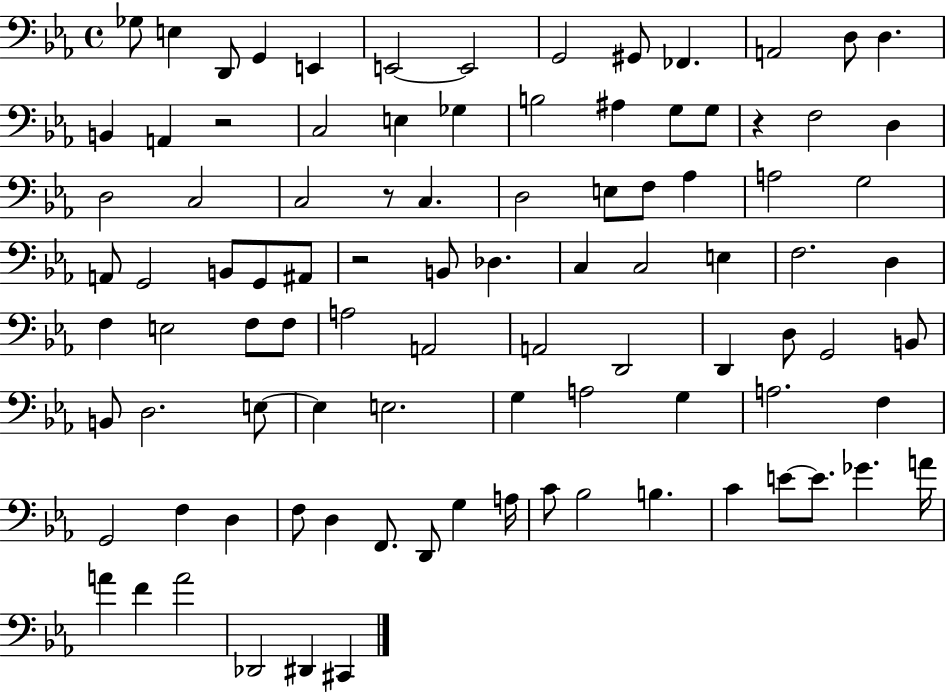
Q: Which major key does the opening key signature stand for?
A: Eb major